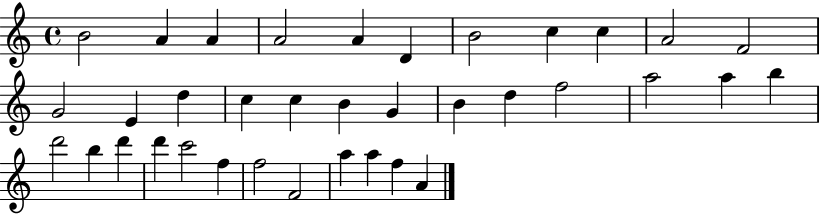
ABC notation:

X:1
T:
M:C
L:1/8
K:C
B4 A2 A2 | A4 A2 D2 | B4 c2 c2 | A4 F4 |
G4 E2 d2 | c2 c2 B2 G2 | B2 d2 f4 | a4 a2 b2 |
d'4 b2 d'2 | d'2 c'4 f2 | f4 F4 | a2 a2 f2 A2 |]